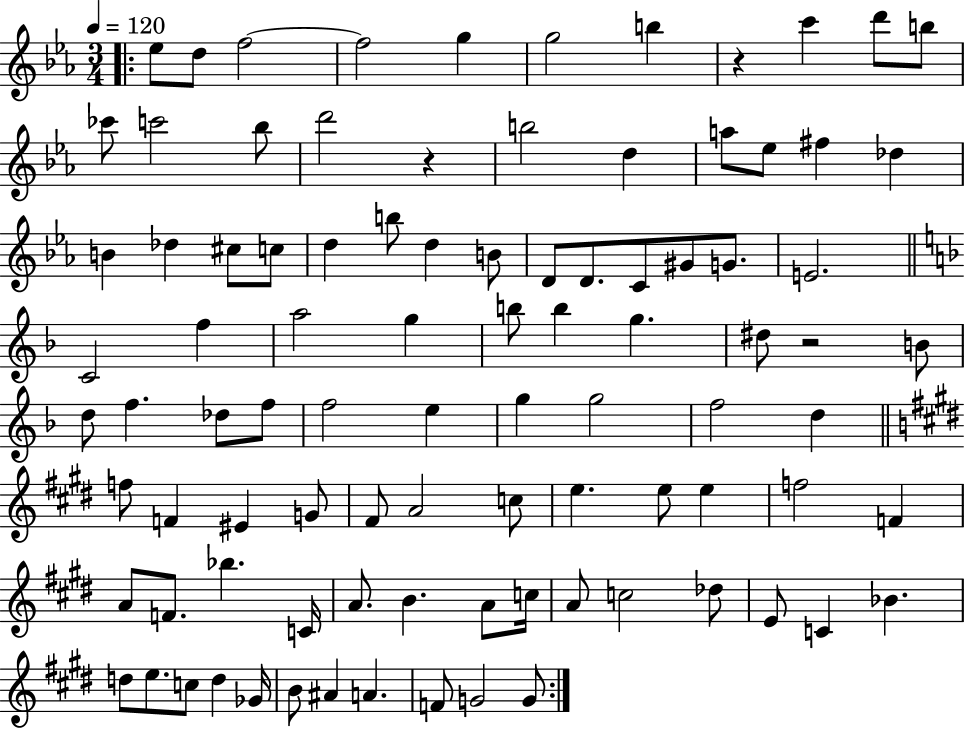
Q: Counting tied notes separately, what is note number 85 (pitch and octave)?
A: B4